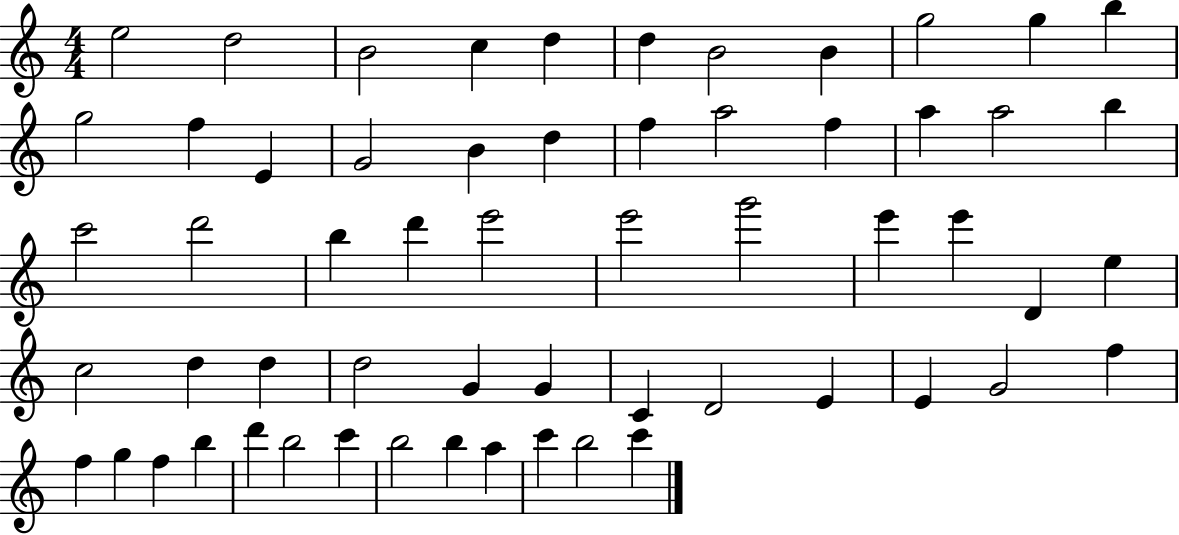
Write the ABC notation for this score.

X:1
T:
M:4/4
L:1/8
K:C
e4 d4 | B4 c2 d2 | d2 B4 B2 | g4 g2 b2 |
g4 f2 E2 | G4 B2 d2 | f2 a4 f2 | a2 a4 b2 |
c'4 d'4 | b2 d'2 e'4 | e'4 g'4 | e'2 e'2 D2 e2 |
c4 d2 d2 | d4 G2 G2 | C2 D4 E2 | E2 G4 f2 |
f2 g2 f2 b2 | d'2 b4 c'2 | b4 b2 a2 | c'2 b4 c'2 |]